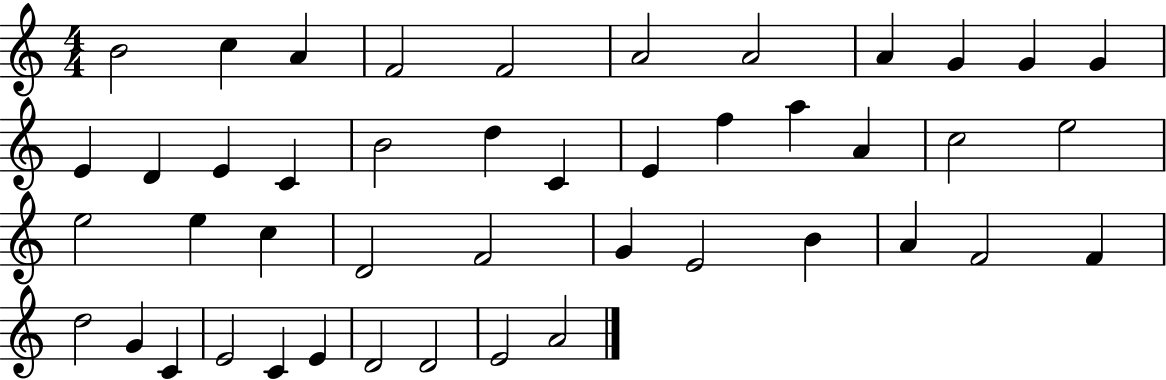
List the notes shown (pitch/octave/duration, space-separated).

B4/h C5/q A4/q F4/h F4/h A4/h A4/h A4/q G4/q G4/q G4/q E4/q D4/q E4/q C4/q B4/h D5/q C4/q E4/q F5/q A5/q A4/q C5/h E5/h E5/h E5/q C5/q D4/h F4/h G4/q E4/h B4/q A4/q F4/h F4/q D5/h G4/q C4/q E4/h C4/q E4/q D4/h D4/h E4/h A4/h